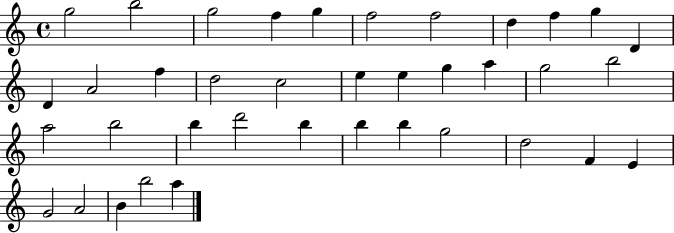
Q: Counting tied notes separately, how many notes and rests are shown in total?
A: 38